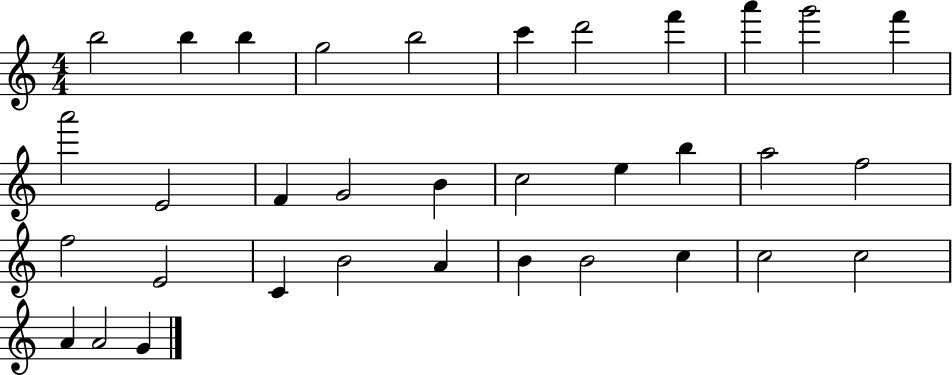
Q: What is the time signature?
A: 4/4